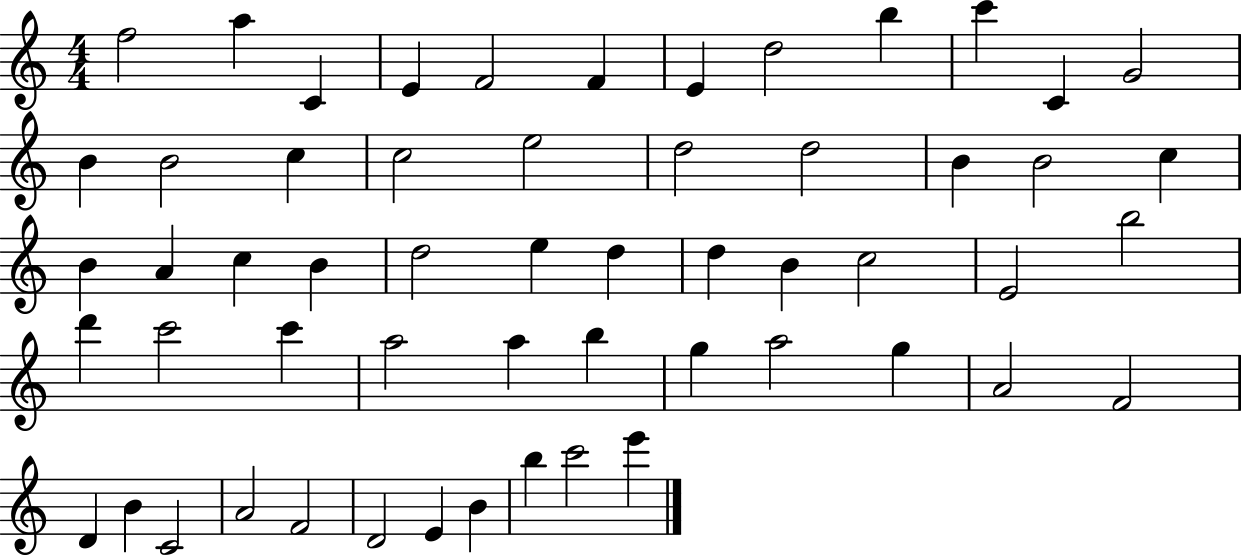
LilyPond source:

{
  \clef treble
  \numericTimeSignature
  \time 4/4
  \key c \major
  f''2 a''4 c'4 | e'4 f'2 f'4 | e'4 d''2 b''4 | c'''4 c'4 g'2 | \break b'4 b'2 c''4 | c''2 e''2 | d''2 d''2 | b'4 b'2 c''4 | \break b'4 a'4 c''4 b'4 | d''2 e''4 d''4 | d''4 b'4 c''2 | e'2 b''2 | \break d'''4 c'''2 c'''4 | a''2 a''4 b''4 | g''4 a''2 g''4 | a'2 f'2 | \break d'4 b'4 c'2 | a'2 f'2 | d'2 e'4 b'4 | b''4 c'''2 e'''4 | \break \bar "|."
}